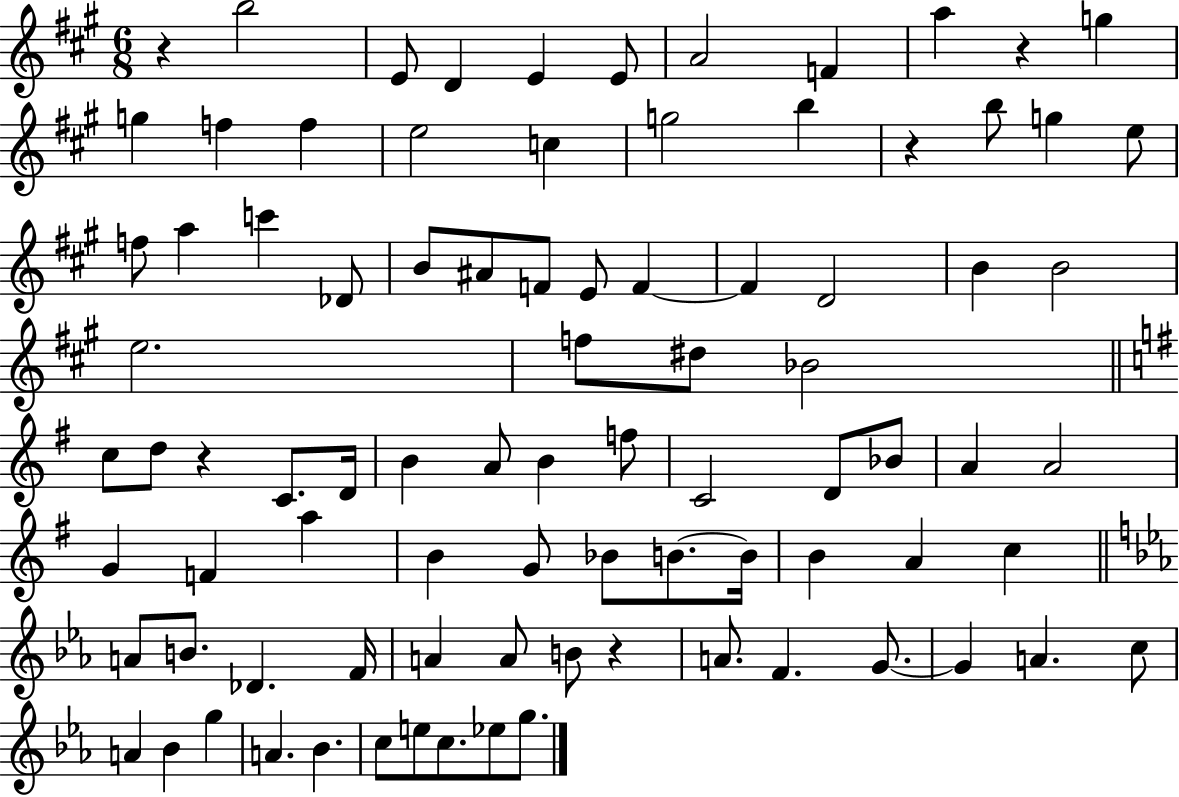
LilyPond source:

{
  \clef treble
  \numericTimeSignature
  \time 6/8
  \key a \major
  r4 b''2 | e'8 d'4 e'4 e'8 | a'2 f'4 | a''4 r4 g''4 | \break g''4 f''4 f''4 | e''2 c''4 | g''2 b''4 | r4 b''8 g''4 e''8 | \break f''8 a''4 c'''4 des'8 | b'8 ais'8 f'8 e'8 f'4~ | f'4 d'2 | b'4 b'2 | \break e''2. | f''8 dis''8 bes'2 | \bar "||" \break \key e \minor c''8 d''8 r4 c'8. d'16 | b'4 a'8 b'4 f''8 | c'2 d'8 bes'8 | a'4 a'2 | \break g'4 f'4 a''4 | b'4 g'8 bes'8 b'8.~ b'16 | b'4 a'4 c''4 | \bar "||" \break \key c \minor a'8 b'8. des'4. f'16 | a'4 a'8 b'8 r4 | a'8. f'4. g'8.~ | g'4 a'4. c''8 | \break a'4 bes'4 g''4 | a'4. bes'4. | c''8 e''8 c''8. ees''8 g''8. | \bar "|."
}